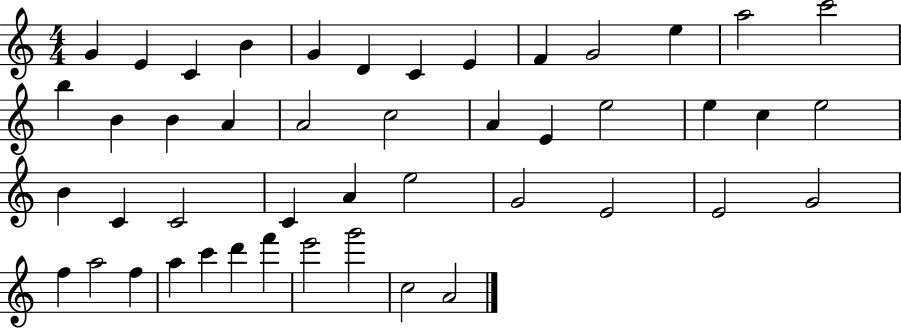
G4/q E4/q C4/q B4/q G4/q D4/q C4/q E4/q F4/q G4/h E5/q A5/h C6/h B5/q B4/q B4/q A4/q A4/h C5/h A4/q E4/q E5/h E5/q C5/q E5/h B4/q C4/q C4/h C4/q A4/q E5/h G4/h E4/h E4/h G4/h F5/q A5/h F5/q A5/q C6/q D6/q F6/q E6/h G6/h C5/h A4/h